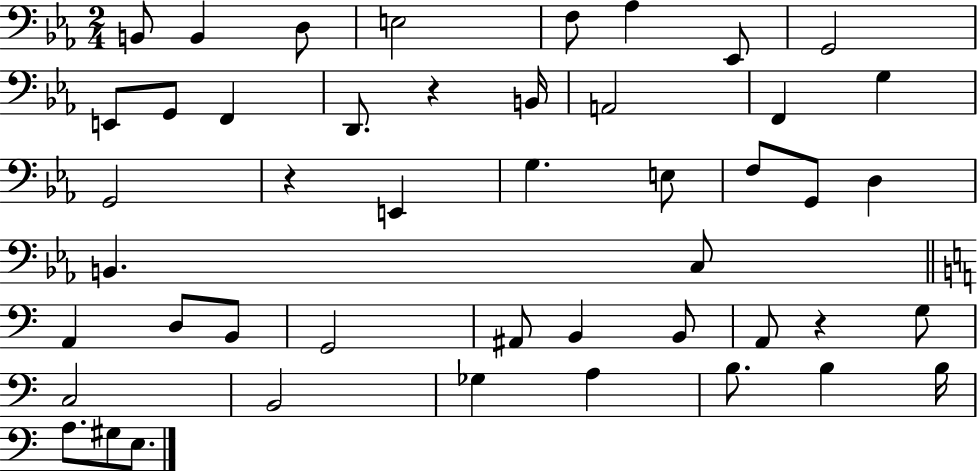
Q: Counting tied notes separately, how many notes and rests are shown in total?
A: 47